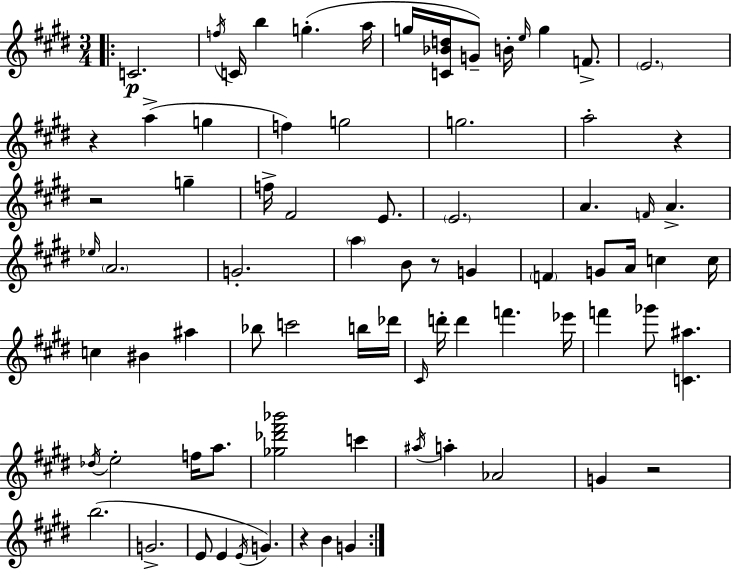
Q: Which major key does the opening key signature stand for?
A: E major